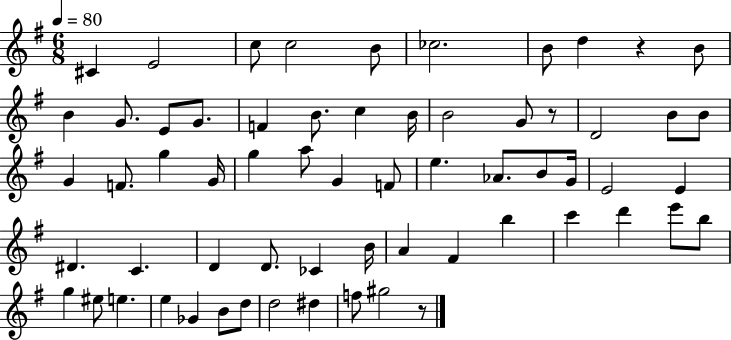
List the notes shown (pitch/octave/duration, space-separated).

C#4/q E4/h C5/e C5/h B4/e Cb5/h. B4/e D5/q R/q B4/e B4/q G4/e. E4/e G4/e. F4/q B4/e. C5/q B4/s B4/h G4/e R/e D4/h B4/e B4/e G4/q F4/e. G5/q G4/s G5/q A5/e G4/q F4/e E5/q. Ab4/e. B4/e G4/s E4/h E4/q D#4/q. C4/q. D4/q D4/e. Cb4/q B4/s A4/q F#4/q B5/q C6/q D6/q E6/e B5/e G5/q E#5/e E5/q. E5/q Gb4/q B4/e D5/e D5/h D#5/q F5/e G#5/h R/e